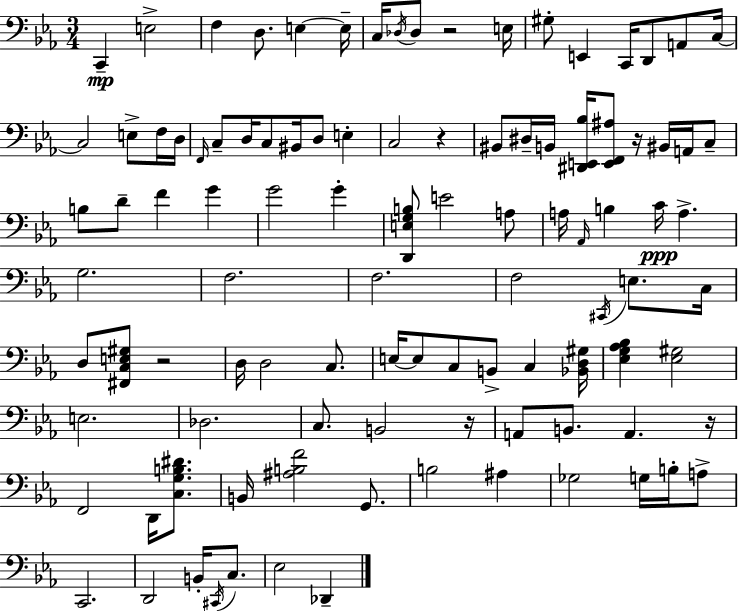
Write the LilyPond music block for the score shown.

{
  \clef bass
  \numericTimeSignature
  \time 3/4
  \key c \minor
  c,4--\mp e2-> | f4 d8. e4~ e16-- | c16 \acciaccatura { des16 } des8 r2 e16 | gis8-. e,4 c,16 d,8 a,8 c16~ | \break c2 e8-> f16 d16 | \grace { f,16 } c8-- d16 c8 bis,16 d8 e4-. | c2 r4 | bis,8 dis16-- b,16 <dis, e, bes>16 <e, f, ais>8 r16 bis,16 a,16 c8-- | \break b8 d'8-- f'4 g'4 | g'2 g'4-. | <d, e g b>8 e'2 a8 | a16 \grace { aes,16 } b4 c'16\ppp a4.-> | \break g2. | f2. | f2. | f2 \acciaccatura { cis,16 } e8. c16 | \break d8 <fis, c e gis>8 r2 | d16 d2 c8. | e16~ e8 c8 b,8-> c4 <bes, d gis>16 | <ees g aes bes>4 <ees gis>2 | \break e2. | des2. | c8. b,2 r16 | a,8 b,8. a,4. r16 | \break f,2 d,16 <c g b dis'>8. | b,16 <ais b f'>2 g,8. | b2 ais4 | ges2 g16 b16-. a8-> | \break c,2. | d,2 b,16-. \acciaccatura { cis,16 } c8. | ees2 des,4-- | \bar "|."
}